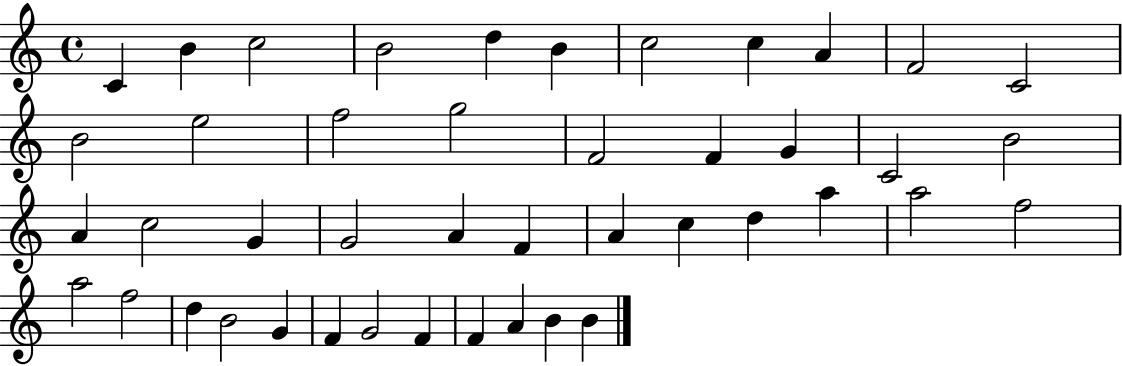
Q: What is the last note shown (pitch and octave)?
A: B4